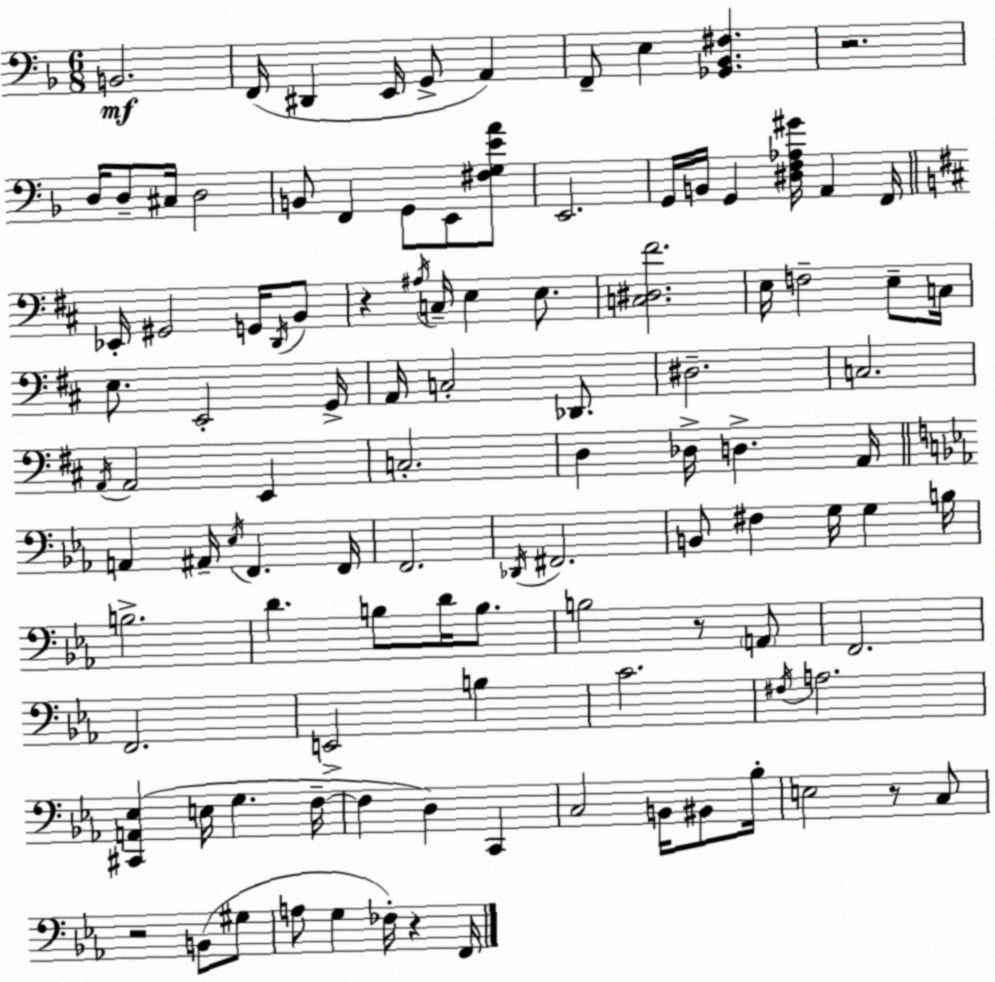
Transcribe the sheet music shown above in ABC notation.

X:1
T:
M:6/8
L:1/8
K:Dm clef=bass
!mf!=B,,6 | (F,,/2 ^D,,2 E,,/2 !accent!G,, A,,2) | !tenuto!F,, E,2 [_G,,B,,^F,]3 | z6 |
D,/2 !tenuto!D, ^C,/2 D,4 | =B,, F,,2 G,, E,, [^F,G,EA] | E,,6 | G,,/2 =B,,/2 G,,2 [^D,F,_A,^G]/2 =A,,2 F,,/2 ||
K:D clef=bass
._E,,/2 ^G,,4 =G,,/2 {/D,,/2} B,, | z2 {/^A,/2} !tenuto!=C,/2 E,2 E,3/2 | [=C,^D,F]6 | E,/2 !tenuto!=F,4 !tenuto!E, =C,/2 |
E,3/2 .E,,4 !accent!G,,/2 | A,,/2 .=C,4 _D,,3/2 | !tenuto!^D,6 | =C,6 |
{/A,,/2} A,,4 E,,2 | .=C,6 | D,2 !accent!_D,/2 !accent!=D,3 A,,/2 ||
K:Eb clef=bass
=A,,2 !tenuto!^A,,/2 {/E,/2} F,,3 F,,/2 | F,,6 | {/_D,,/2} ^F,,6 | =B,, ^F,2 G,/2 G,2 =B,/2 |
!accent!=B,6 | D3 =B, D/2 =B,3/2 | =B,4 z =A,, | F,,6 |
F,,6 | !accent!=E,,4 =B,2 | C6 | {/^F,/2} =A,6 |
([^C,,=A,,E,]2 =E,/2 G,3 !tenuto!F,/2- | F,2 D,2) C,,2 | C,4 =B,,/2 ^B,, ._B,/2 | =E,4 z C, |
z4 (=B,, ^G, | =A, G,2 ._F,/2) z2 =F,,/2 |]